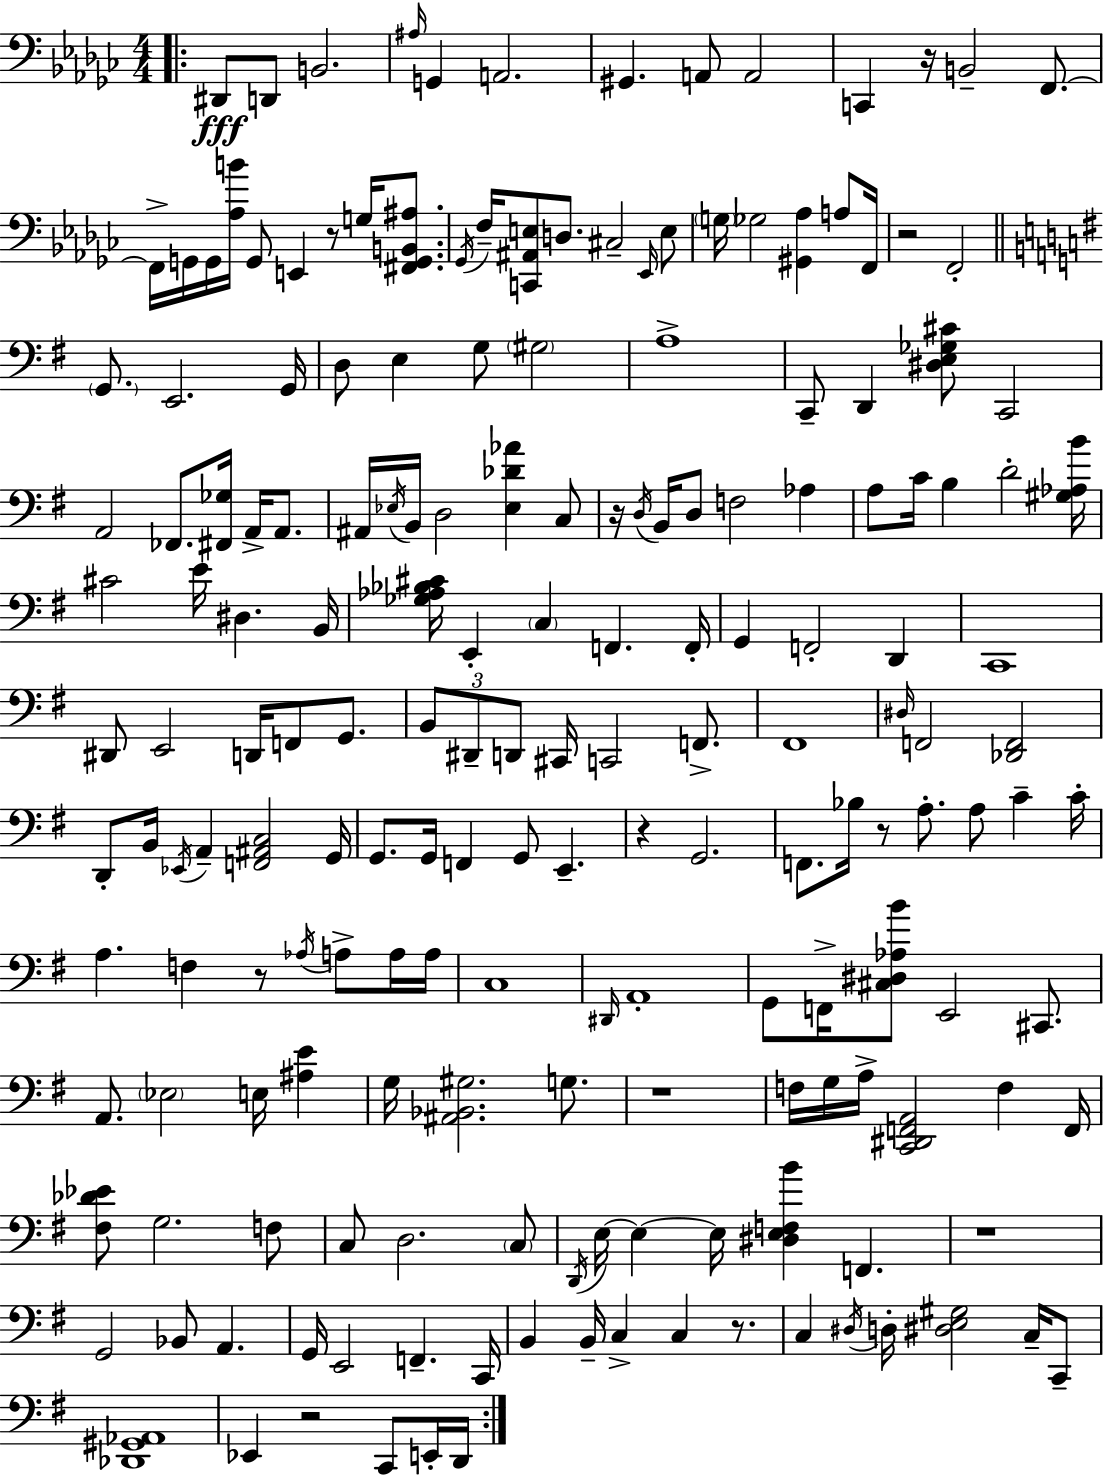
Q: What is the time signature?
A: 4/4